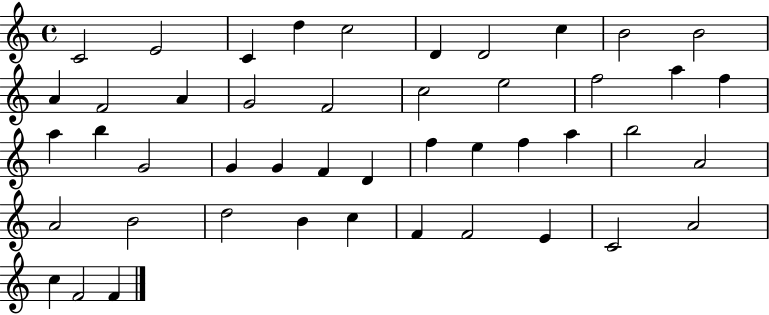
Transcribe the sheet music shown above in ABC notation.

X:1
T:
M:C
L:1/8
K:C
C4 E4 | C2 d2 c4 | D2 D4 c2 | B4 B4 |
A2 F4 A2 | G4 F4 | c4 e4 | f4 a2 f2 |
a2 b2 G4 | G2 G2 F2 D2 | f2 e2 f2 a2 | b4 A4 |
A4 B4 | d4 B2 c2 | F2 F4 E2 | C4 A4 |
c2 F4 F2 |]